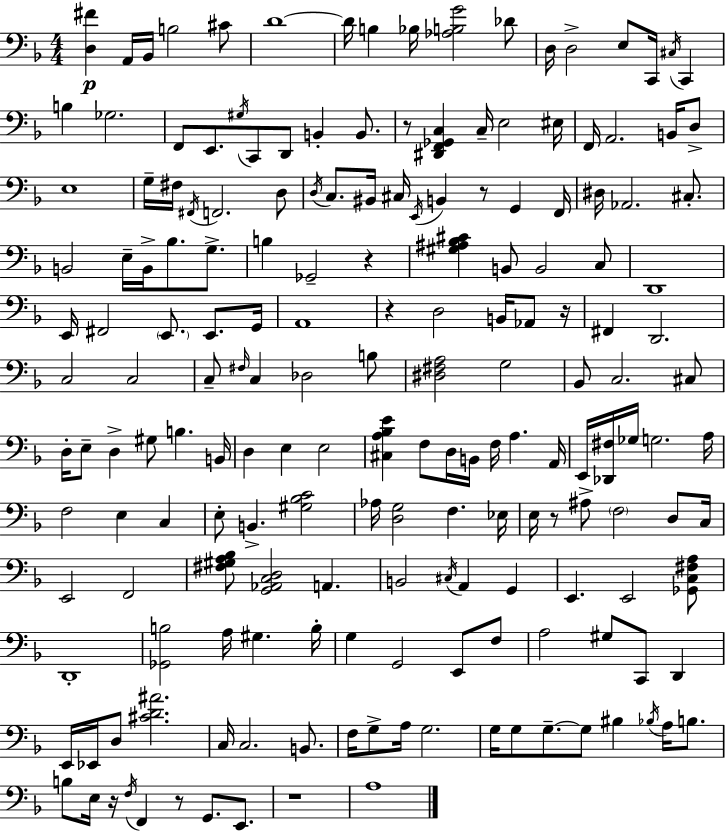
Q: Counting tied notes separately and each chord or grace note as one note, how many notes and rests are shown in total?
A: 182